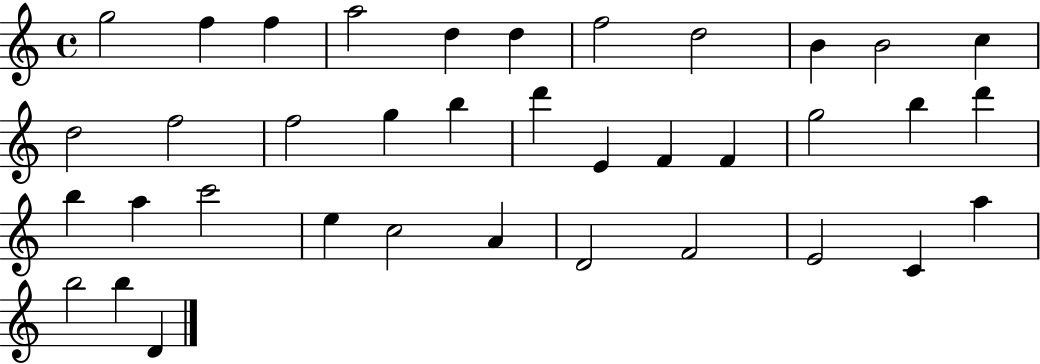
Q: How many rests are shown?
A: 0